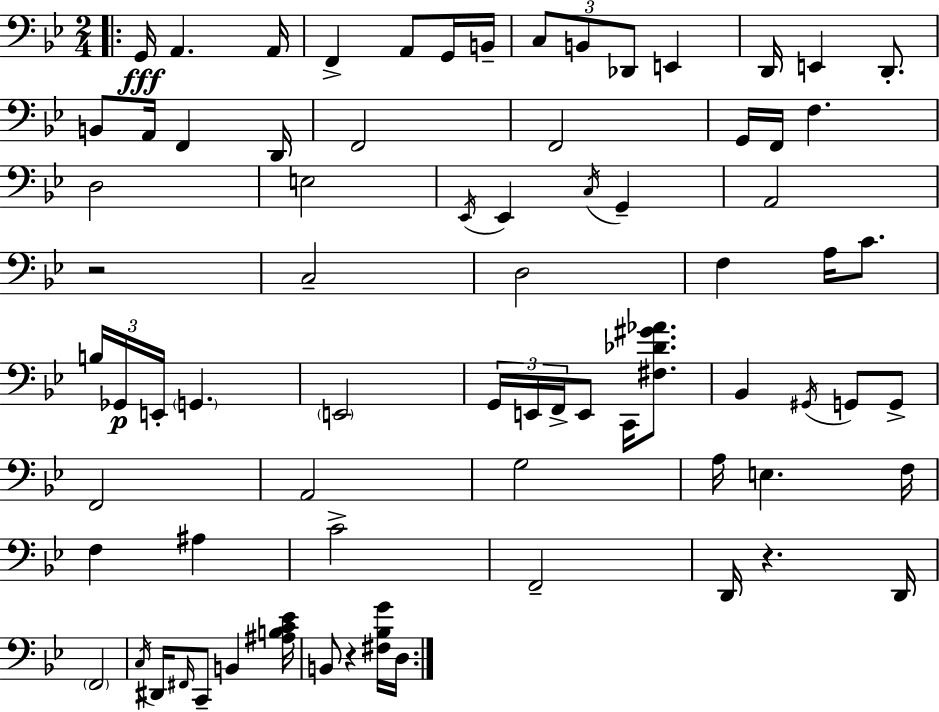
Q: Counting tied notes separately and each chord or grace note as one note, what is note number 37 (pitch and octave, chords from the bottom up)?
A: Gb2